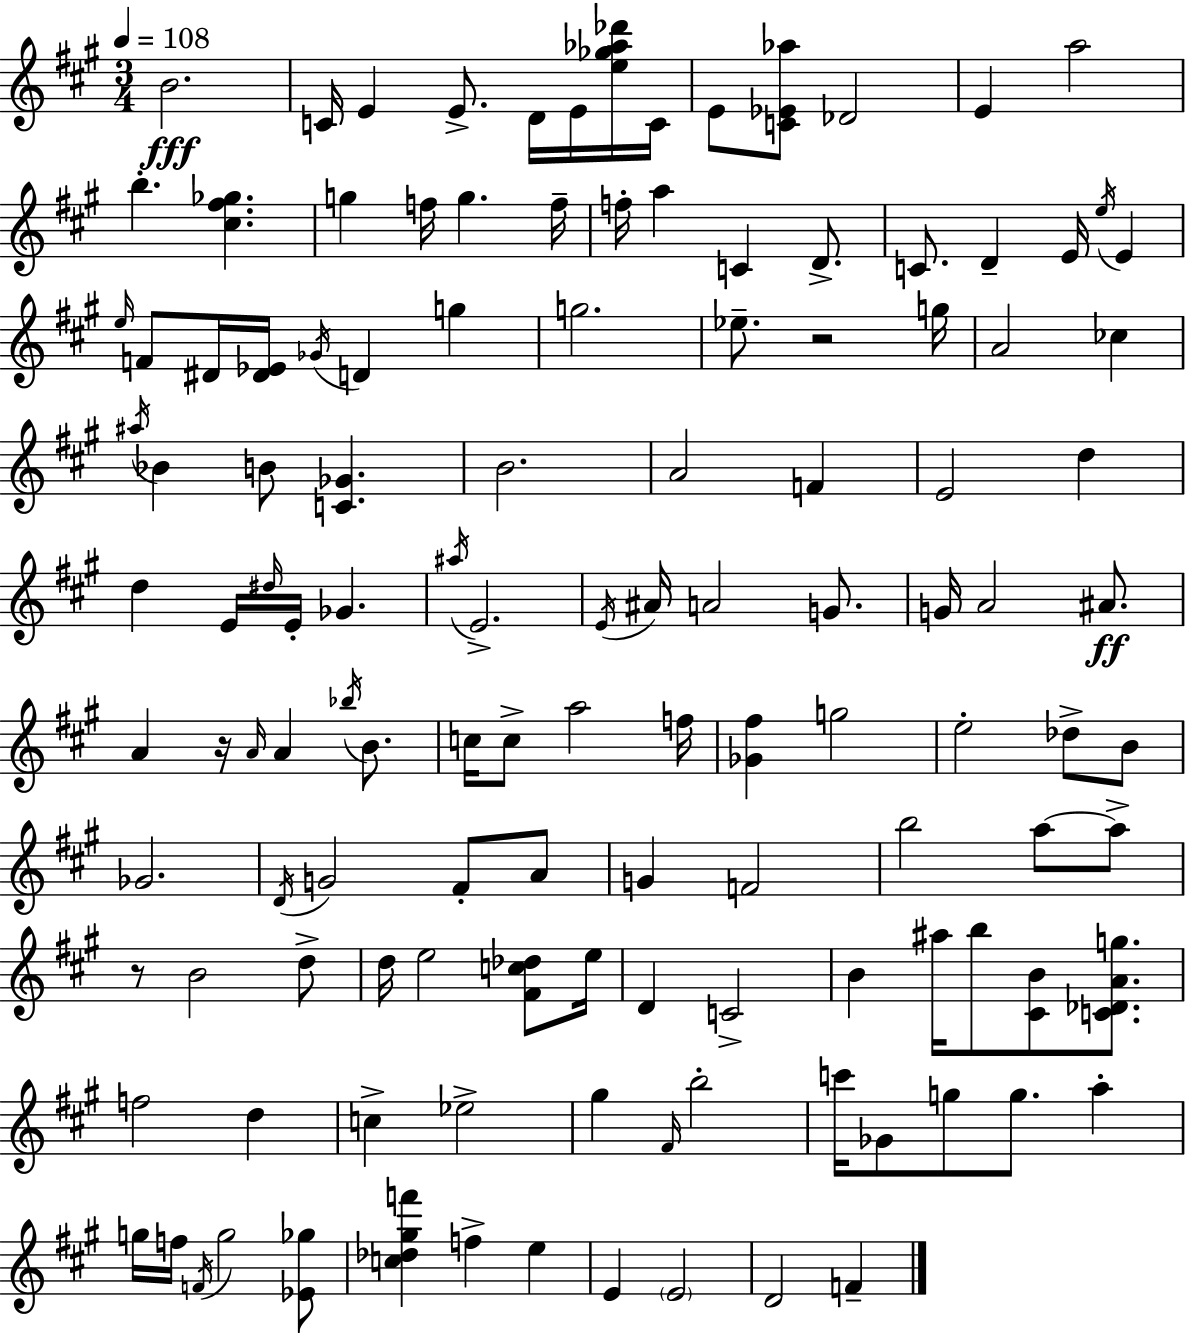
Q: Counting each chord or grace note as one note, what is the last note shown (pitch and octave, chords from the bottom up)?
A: F4